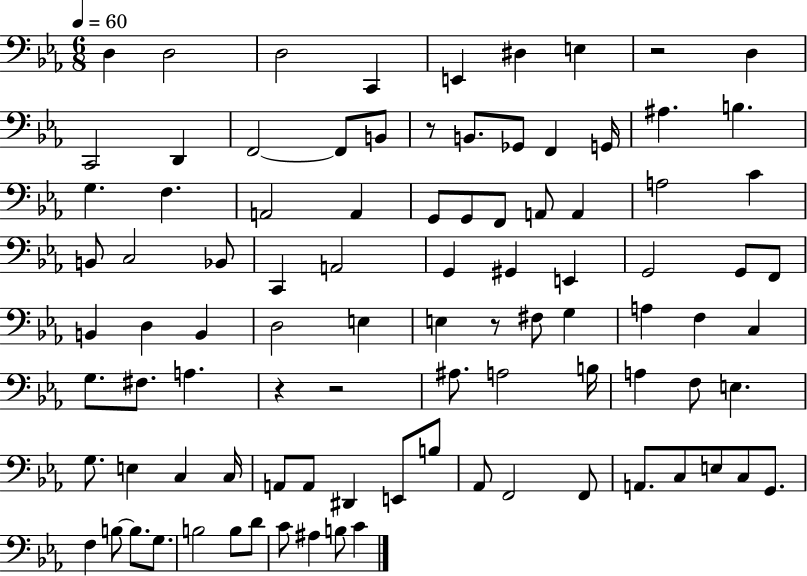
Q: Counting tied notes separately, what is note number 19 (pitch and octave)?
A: B3